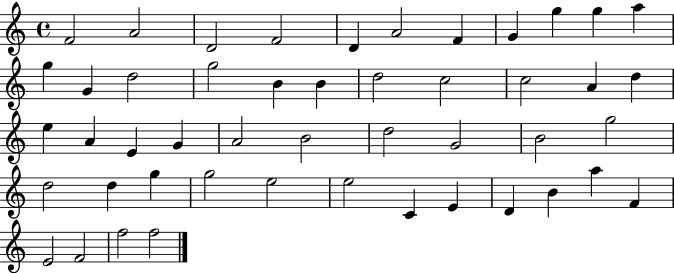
{
  \clef treble
  \time 4/4
  \defaultTimeSignature
  \key c \major
  f'2 a'2 | d'2 f'2 | d'4 a'2 f'4 | g'4 g''4 g''4 a''4 | \break g''4 g'4 d''2 | g''2 b'4 b'4 | d''2 c''2 | c''2 a'4 d''4 | \break e''4 a'4 e'4 g'4 | a'2 b'2 | d''2 g'2 | b'2 g''2 | \break d''2 d''4 g''4 | g''2 e''2 | e''2 c'4 e'4 | d'4 b'4 a''4 f'4 | \break e'2 f'2 | f''2 f''2 | \bar "|."
}